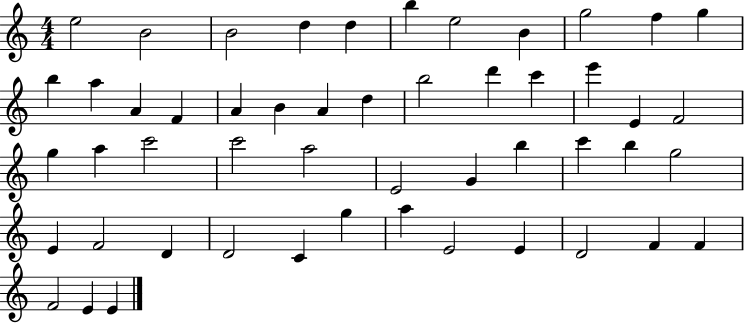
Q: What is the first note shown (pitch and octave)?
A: E5